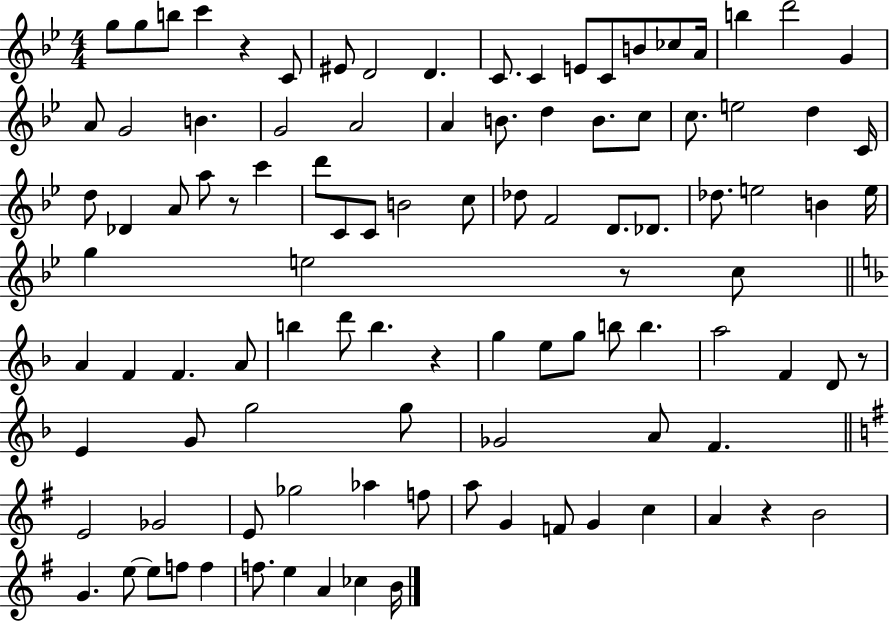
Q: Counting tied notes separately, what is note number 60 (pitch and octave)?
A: B5